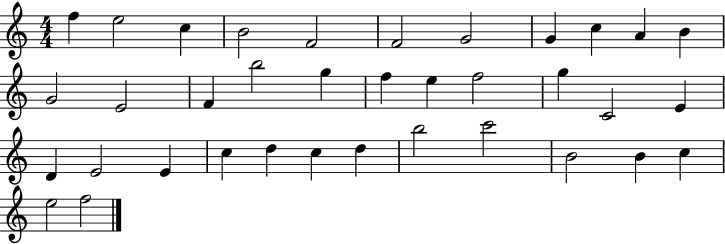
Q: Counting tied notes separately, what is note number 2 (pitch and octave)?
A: E5